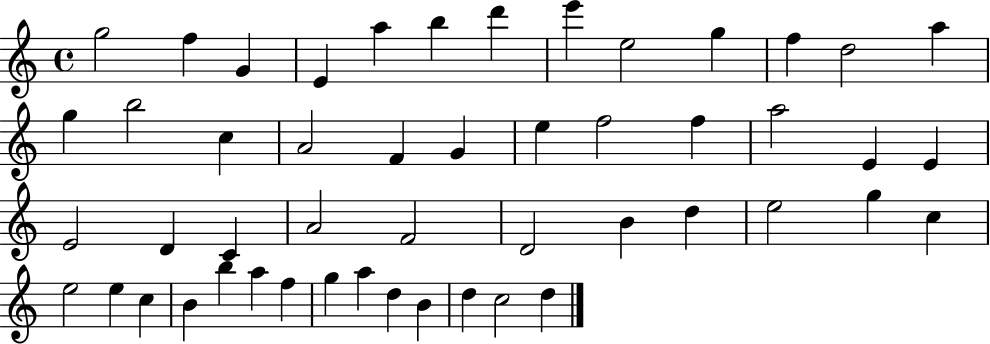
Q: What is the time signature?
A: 4/4